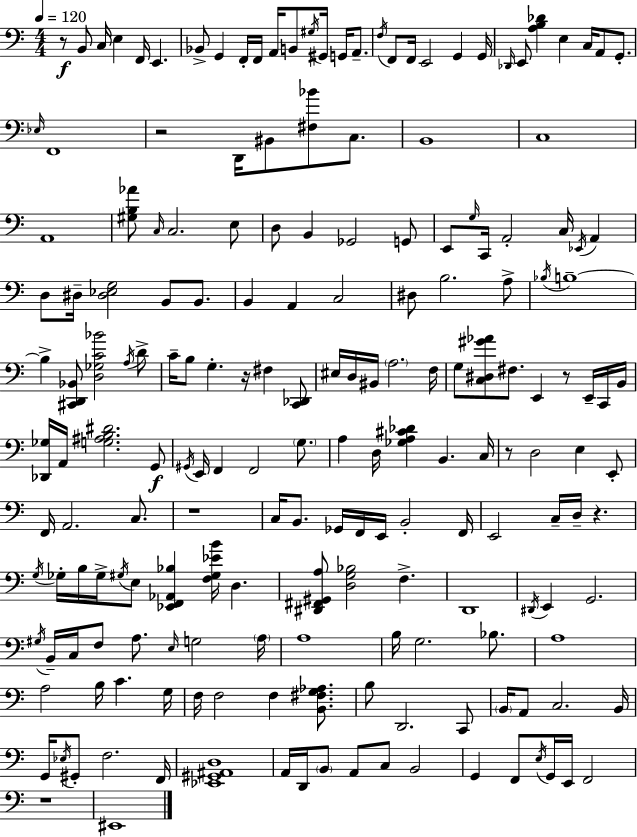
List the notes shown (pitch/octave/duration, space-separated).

R/e B2/e C3/s E3/q F2/s E2/q. Bb2/e G2/q F2/s F2/s A2/s B2/e {G#3/s} G#2/s G2/s A2/e. {F3/s} F2/e F2/s E2/h G2/q G2/s {Db2/s} E2/e [A3,B3,Db4]/q E3/q C3/s A2/e G2/e. {Eb3/s} F2/w R/h D2/s B#2/e [F#3,Bb4]/e C3/e. B2/w C3/w A2/w [G#3,B3,Ab4]/e {C3/s} C3/h. E3/e D3/e B2/q Gb2/h G2/e E2/e {G3/s} C2/s A2/h C3/s {Eb2/s} A2/q D3/e D#3/s [D#3,Eb3,G3]/h B2/e B2/e. B2/q A2/q C3/h D#3/e B3/h. A3/e {Bb3/s} B3/w B3/q [C#2,D2,Bb2]/e [D3,Gb3,C4,Bb4]/h {A3/s} D4/e C4/s B3/e G3/q. R/s F#3/q [C2,Db2]/e E#3/s D3/s B#2/s A3/h. F3/s G3/e [C3,D#3,G#4,Ab4]/e F#3/e. E2/q R/e E2/s C2/s B2/s [Db2,Gb3]/s A2/s [G3,A#3,B3,D#4]/h. G2/e {G#2/s} E2/s F2/q F2/h G3/e. A3/q D3/s [Gb3,A3,C#4,Db4]/q B2/q. C3/s R/e D3/h E3/q E2/e F2/s A2/h. C3/e. R/w C3/s B2/e. Gb2/s F2/s E2/s B2/h F2/s E2/h C3/s D3/s R/q. {G3/s} Gb3/s B3/s Gb3/s {G#3/s} E3/e [Eb2,F2,Ab2,Bb3]/q [F3,G#3,Eb4,B4]/s D3/q. [D#2,F#2,G#2,A3]/e [D3,G3,Bb3]/h F3/q. D2/w {D#2/s} E2/q G2/h. {G#3/s} B2/s C3/s F3/e A3/e. {E3/s} G3/h A3/s A3/w B3/s G3/h. Bb3/e. A3/w A3/h B3/s C4/q. G3/s F3/s F3/h F3/q [B2,F#3,G3,Ab3]/e. B3/e D2/h. C2/e B2/s A2/e C3/h. B2/s G2/s {Eb3/s} G#2/e F3/h. F2/s [Eb2,G#2,A#2,D3]/w A2/s D2/s B2/e A2/e C3/e B2/h G2/q F2/e {E3/s} G2/s E2/s F2/h R/w E#2/w